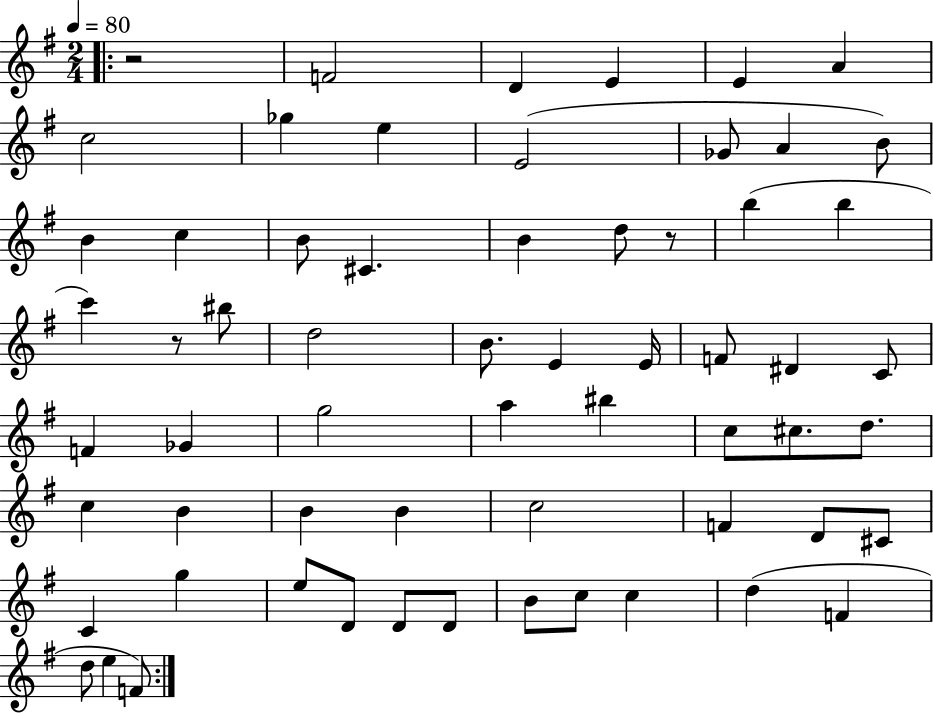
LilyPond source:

{
  \clef treble
  \numericTimeSignature
  \time 2/4
  \key g \major
  \tempo 4 = 80
  \repeat volta 2 { \bar ".|:" r2 | f'2 | d'4 e'4 | e'4 a'4 | \break c''2 | ges''4 e''4 | e'2( | ges'8 a'4 b'8) | \break b'4 c''4 | b'8 cis'4. | b'4 d''8 r8 | b''4( b''4 | \break c'''4) r8 bis''8 | d''2 | b'8. e'4 e'16 | f'8 dis'4 c'8 | \break f'4 ges'4 | g''2 | a''4 bis''4 | c''8 cis''8. d''8. | \break c''4 b'4 | b'4 b'4 | c''2 | f'4 d'8 cis'8 | \break c'4 g''4 | e''8 d'8 d'8 d'8 | b'8 c''8 c''4 | d''4( f'4 | \break d''8 e''4 f'8) | }
}